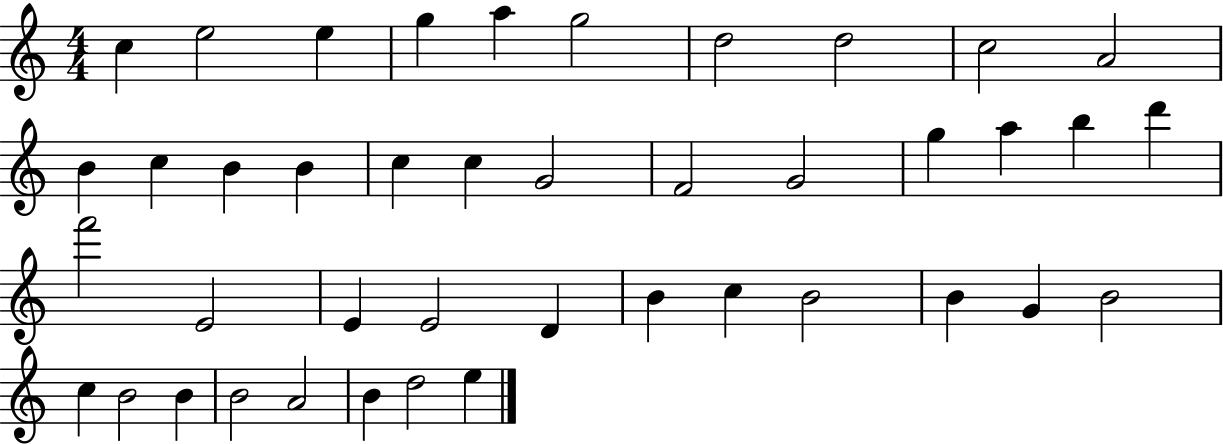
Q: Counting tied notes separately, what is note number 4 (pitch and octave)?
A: G5